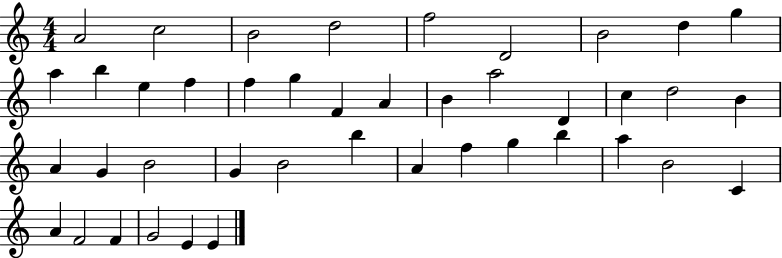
A4/h C5/h B4/h D5/h F5/h D4/h B4/h D5/q G5/q A5/q B5/q E5/q F5/q F5/q G5/q F4/q A4/q B4/q A5/h D4/q C5/q D5/h B4/q A4/q G4/q B4/h G4/q B4/h B5/q A4/q F5/q G5/q B5/q A5/q B4/h C4/q A4/q F4/h F4/q G4/h E4/q E4/q